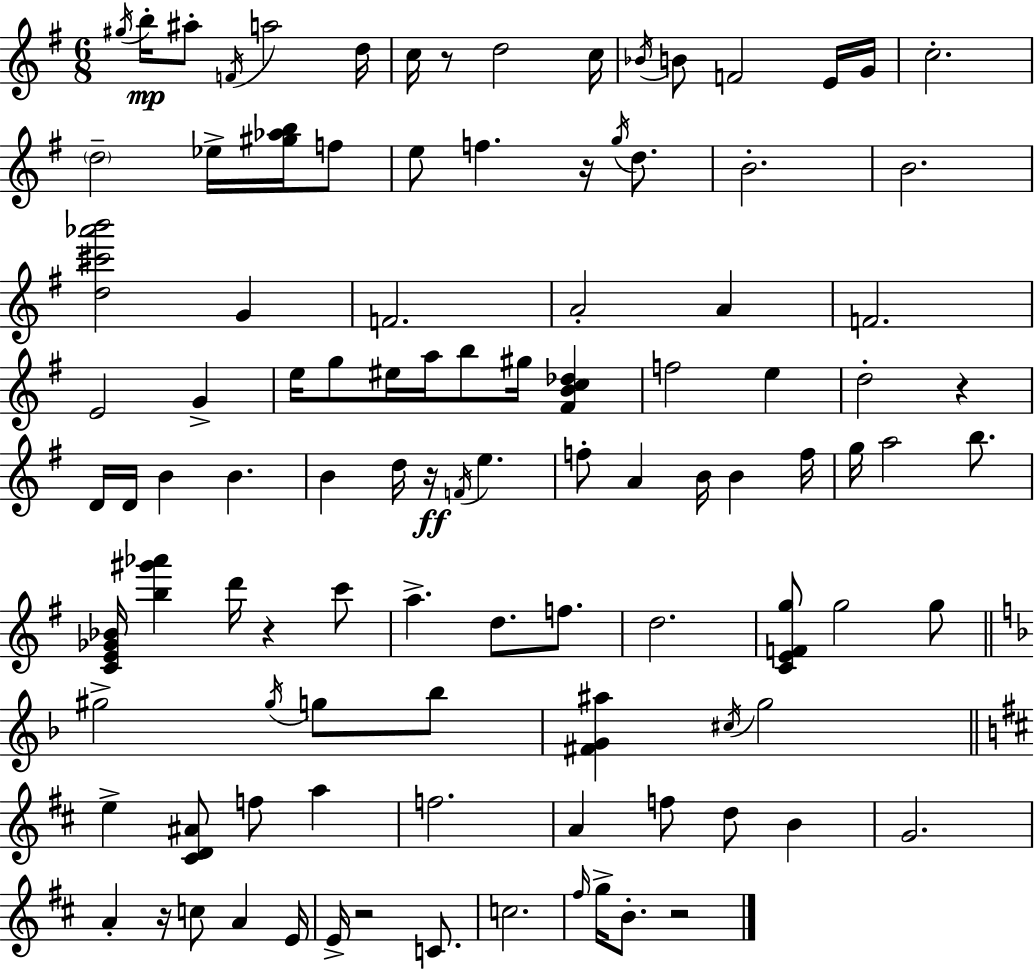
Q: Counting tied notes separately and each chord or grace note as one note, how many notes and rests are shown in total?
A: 105